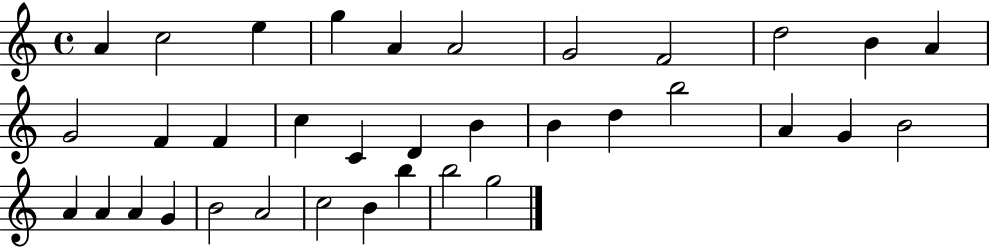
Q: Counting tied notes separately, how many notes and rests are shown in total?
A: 35